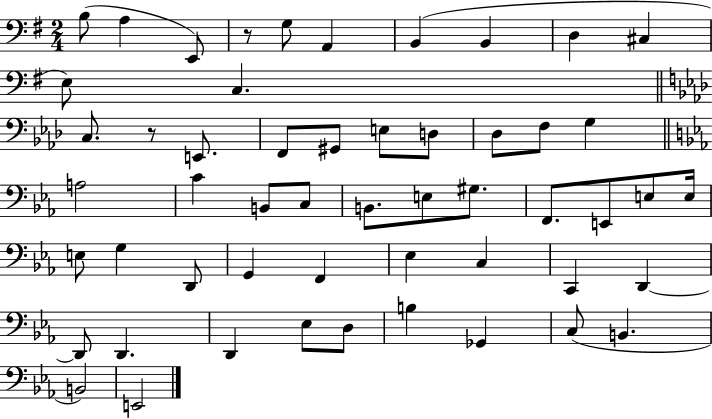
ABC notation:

X:1
T:
M:2/4
L:1/8
K:G clef=bass
(B, A,2 E,,) | z G, A,,2 | (B,,2 B,,2 | D,2 ^C,2 |
E,) C,3 ||
K:Ab clef=bass
C,3/2 z =E,,3/2 | F,, ^G,, =E, =D, | D, F, G,2 ||
K:Eb clef=bass
=A,4 | C2 =B,, C, | =B,,3/2 =E, ^G,3/2 | F,,3/2 =E,, =E, =E,/2 |
=E, G,2 D,, | G,,2 F,,2 | E,2 C,2 | C,,2 D,,2- |
D,, D,,3 | D,,2 E, D, | =B,2 _G,,2 | (C, =B,,3 |
=B,,4) | =E,,4 |]